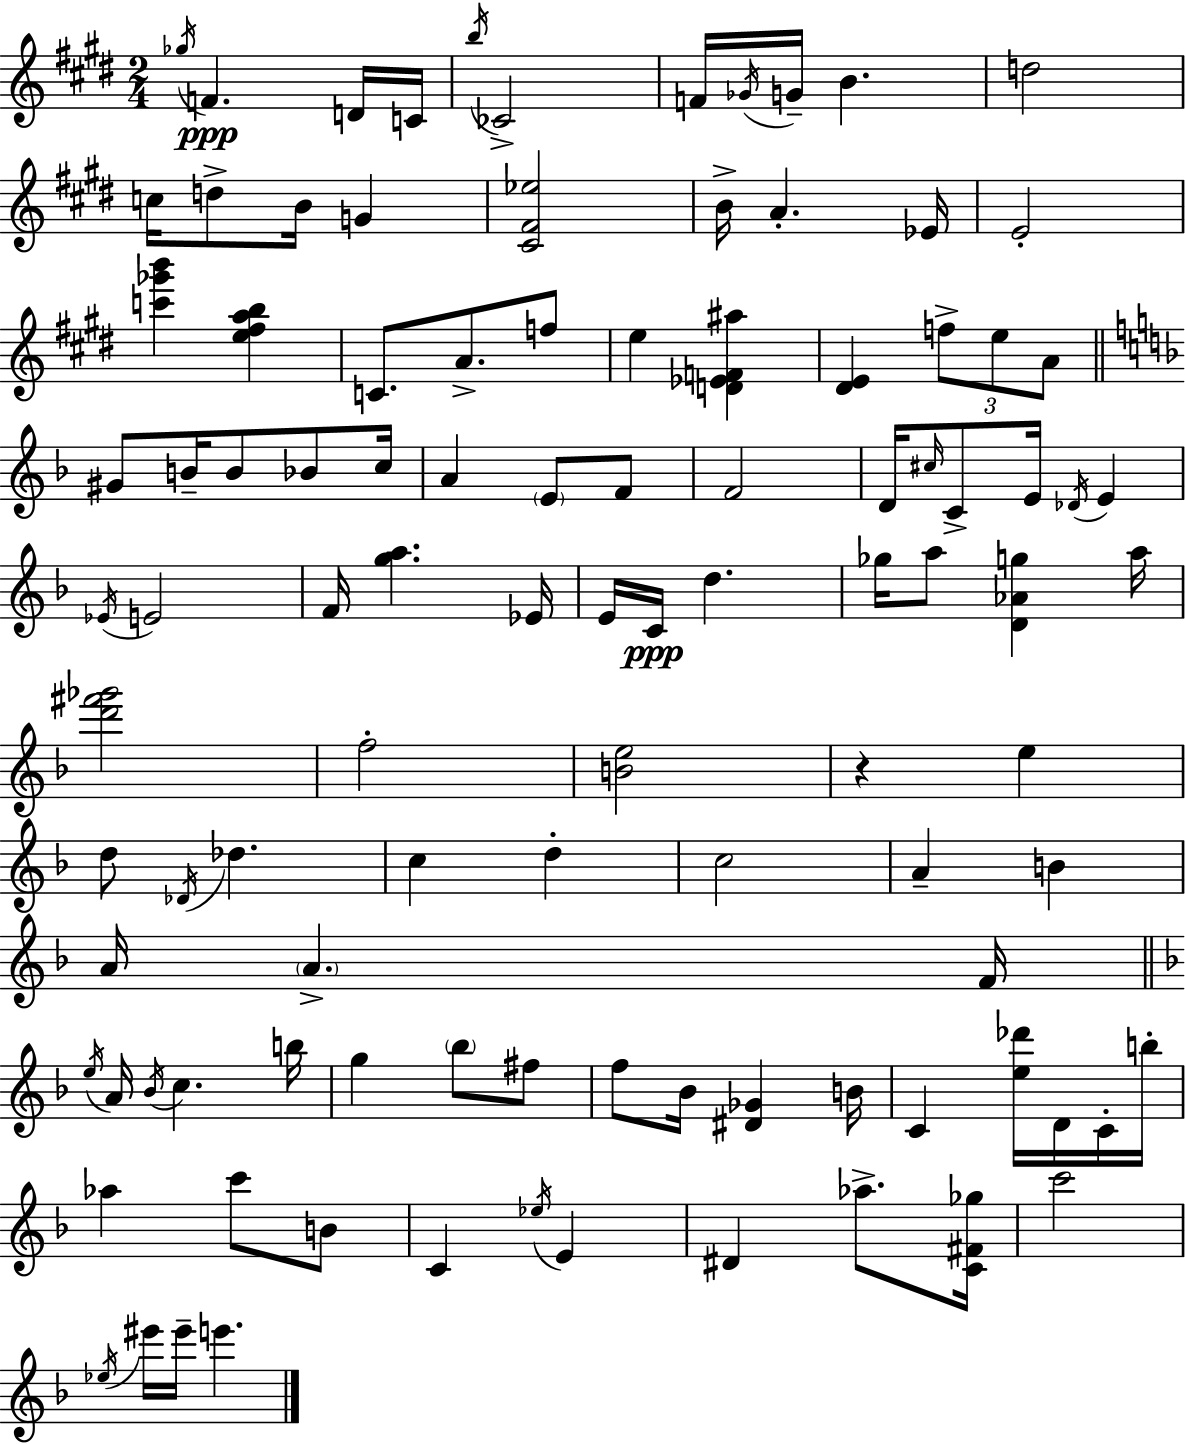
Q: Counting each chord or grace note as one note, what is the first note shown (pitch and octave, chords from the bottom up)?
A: Gb5